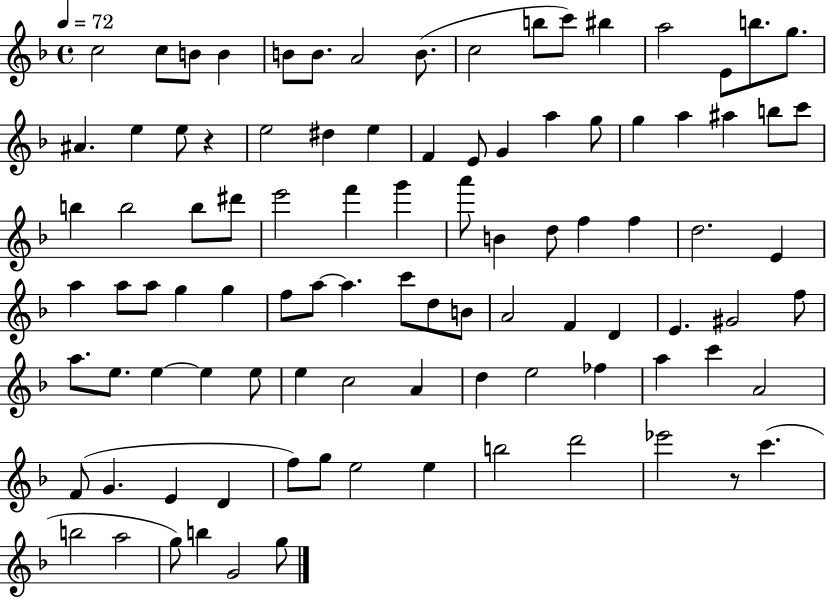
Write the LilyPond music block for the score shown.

{
  \clef treble
  \time 4/4
  \defaultTimeSignature
  \key f \major
  \tempo 4 = 72
  c''2 c''8 b'8 b'4 | b'8 b'8. a'2 b'8.( | c''2 b''8 c'''8) bis''4 | a''2 e'8 b''8. g''8. | \break ais'4. e''4 e''8 r4 | e''2 dis''4 e''4 | f'4 e'8 g'4 a''4 g''8 | g''4 a''4 ais''4 b''8 c'''8 | \break b''4 b''2 b''8 dis'''8 | e'''2 f'''4 g'''4 | a'''8 b'4 d''8 f''4 f''4 | d''2. e'4 | \break a''4 a''8 a''8 g''4 g''4 | f''8 a''8~ a''4. c'''8 d''8 b'8 | a'2 f'4 d'4 | e'4. gis'2 f''8 | \break a''8. e''8. e''4~ e''4 e''8 | e''4 c''2 a'4 | d''4 e''2 fes''4 | a''4 c'''4 a'2 | \break f'8( g'4. e'4 d'4 | f''8) g''8 e''2 e''4 | b''2 d'''2 | ees'''2 r8 c'''4.( | \break b''2 a''2 | g''8) b''4 g'2 g''8 | \bar "|."
}